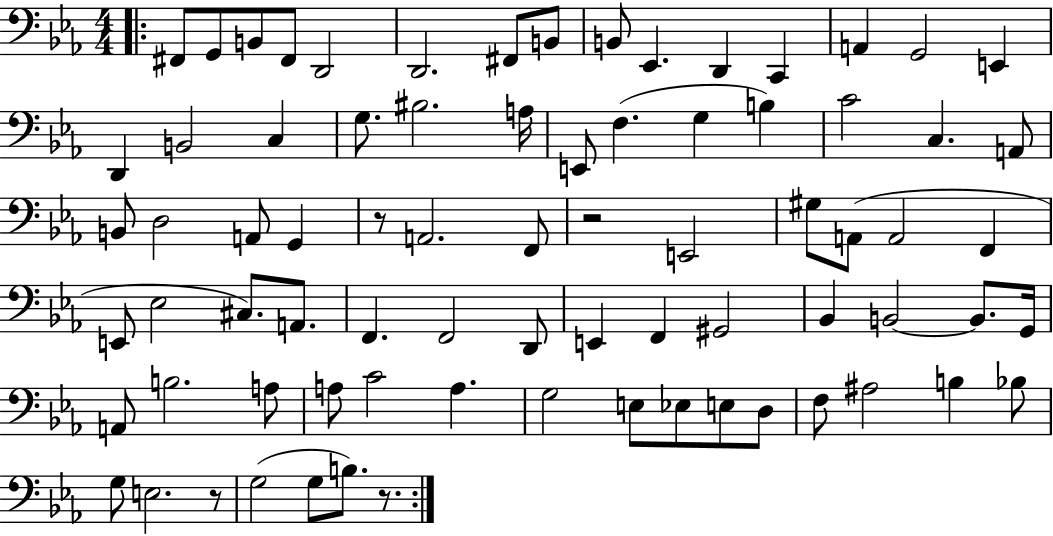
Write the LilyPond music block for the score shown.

{
  \clef bass
  \numericTimeSignature
  \time 4/4
  \key ees \major
  \repeat volta 2 { \bar ".|:" fis,8 g,8 b,8 fis,8 d,2 | d,2. fis,8 b,8 | b,8 ees,4. d,4 c,4 | a,4 g,2 e,4 | \break d,4 b,2 c4 | g8. bis2. a16 | e,8 f4.( g4 b4) | c'2 c4. a,8 | \break b,8 d2 a,8 g,4 | r8 a,2. f,8 | r2 e,2 | gis8 a,8( a,2 f,4 | \break e,8 ees2 cis8.) a,8. | f,4. f,2 d,8 | e,4 f,4 gis,2 | bes,4 b,2~ b,8. g,16 | \break a,8 b2. a8 | a8 c'2 a4. | g2 e8 ees8 e8 d8 | f8 ais2 b4 bes8 | \break g8 e2. r8 | g2( g8 b8.) r8. | }
}